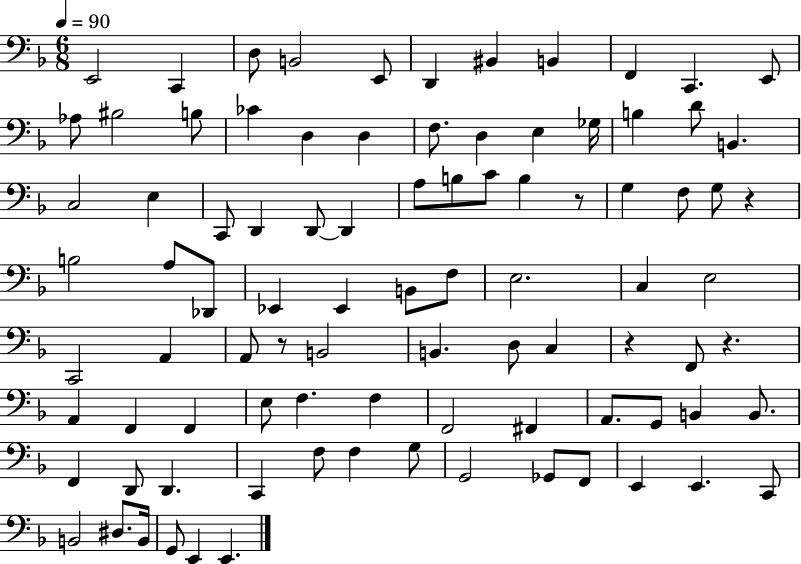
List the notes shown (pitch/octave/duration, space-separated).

E2/h C2/q D3/e B2/h E2/e D2/q B#2/q B2/q F2/q C2/q. E2/e Ab3/e B#3/h B3/e Cb4/q D3/q D3/q F3/e. D3/q E3/q Gb3/s B3/q D4/e B2/q. C3/h E3/q C2/e D2/q D2/e D2/q A3/e B3/e C4/e B3/q R/e G3/q F3/e G3/e R/q B3/h A3/e Db2/e Eb2/q Eb2/q B2/e F3/e E3/h. C3/q E3/h C2/h A2/q A2/e R/e B2/h B2/q. D3/e C3/q R/q F2/e R/q. A2/q F2/q F2/q E3/e F3/q. F3/q F2/h F#2/q A2/e. G2/e B2/q B2/e. F2/q D2/e D2/q. C2/q F3/e F3/q G3/e G2/h Gb2/e F2/e E2/q E2/q. C2/e B2/h D#3/e. B2/s G2/e E2/q E2/q.